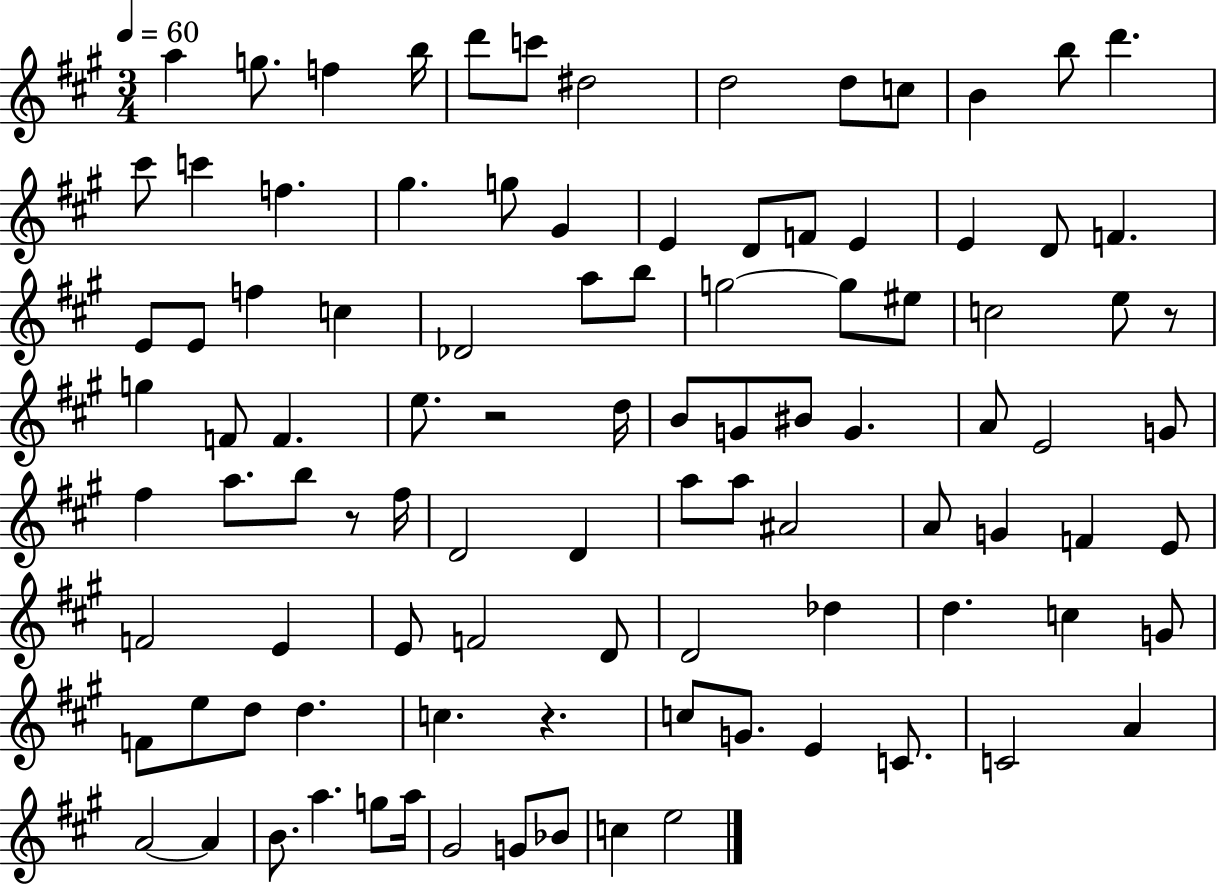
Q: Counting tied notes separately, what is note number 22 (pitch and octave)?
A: F4